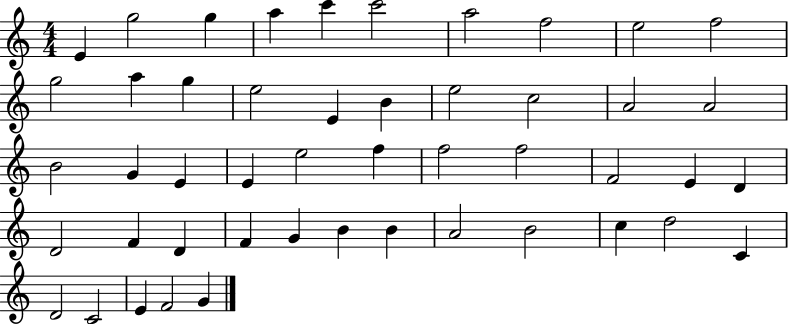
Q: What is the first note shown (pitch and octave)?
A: E4